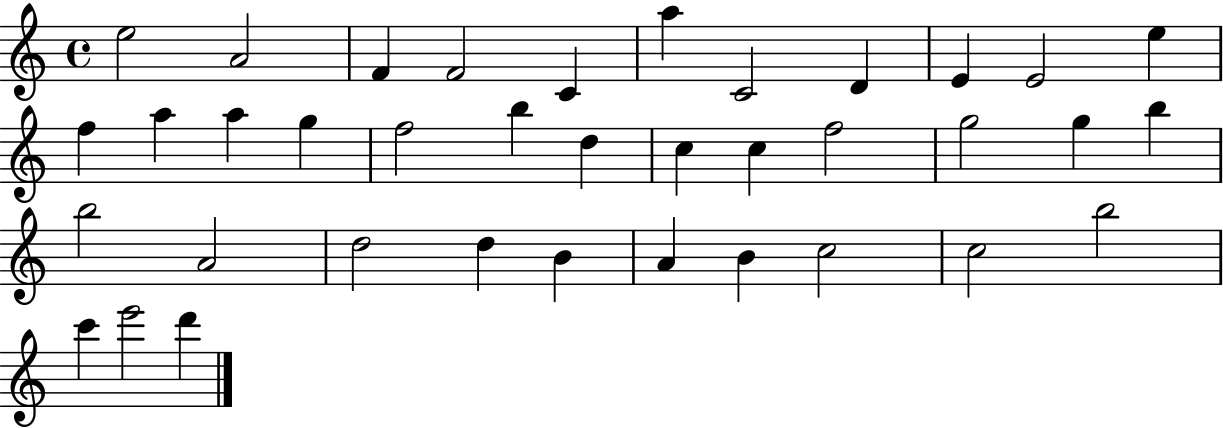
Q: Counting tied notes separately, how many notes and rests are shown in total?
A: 37